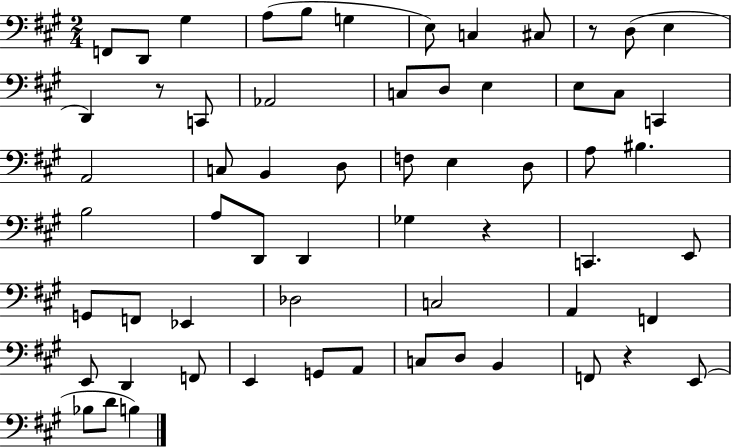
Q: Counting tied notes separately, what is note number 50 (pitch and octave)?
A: C3